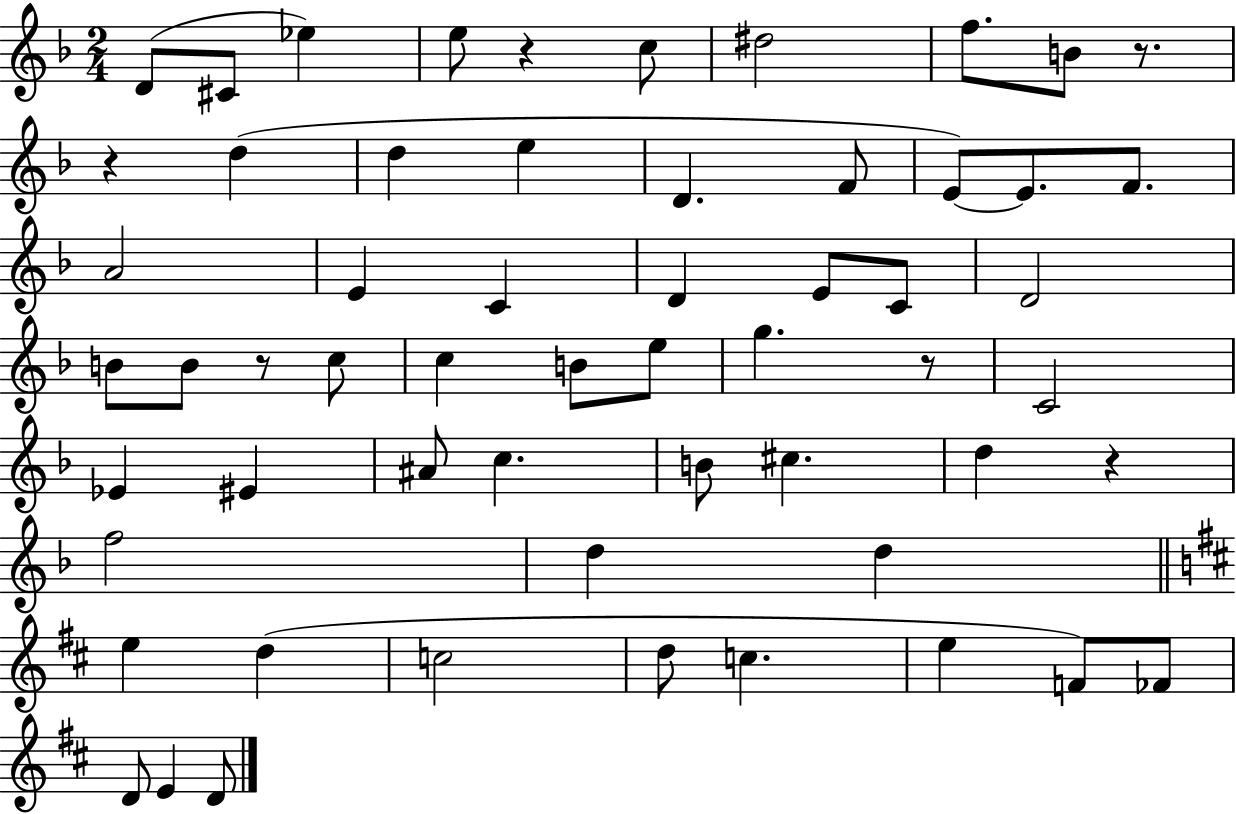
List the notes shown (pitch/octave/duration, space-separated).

D4/e C#4/e Eb5/q E5/e R/q C5/e D#5/h F5/e. B4/e R/e. R/q D5/q D5/q E5/q D4/q. F4/e E4/e E4/e. F4/e. A4/h E4/q C4/q D4/q E4/e C4/e D4/h B4/e B4/e R/e C5/e C5/q B4/e E5/e G5/q. R/e C4/h Eb4/q E#4/q A#4/e C5/q. B4/e C#5/q. D5/q R/q F5/h D5/q D5/q E5/q D5/q C5/h D5/e C5/q. E5/q F4/e Fb4/e D4/e E4/q D4/e